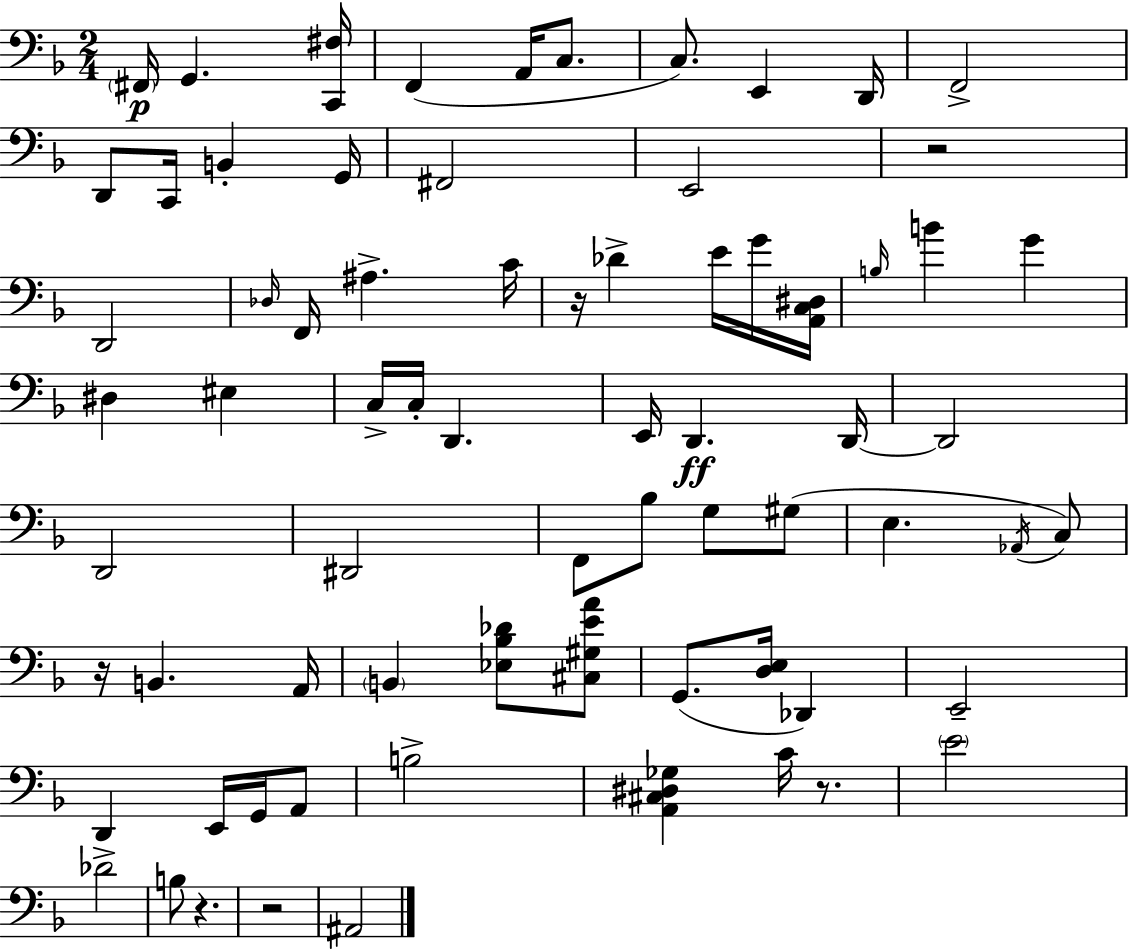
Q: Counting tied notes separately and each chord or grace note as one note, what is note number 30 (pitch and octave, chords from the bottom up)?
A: E#3